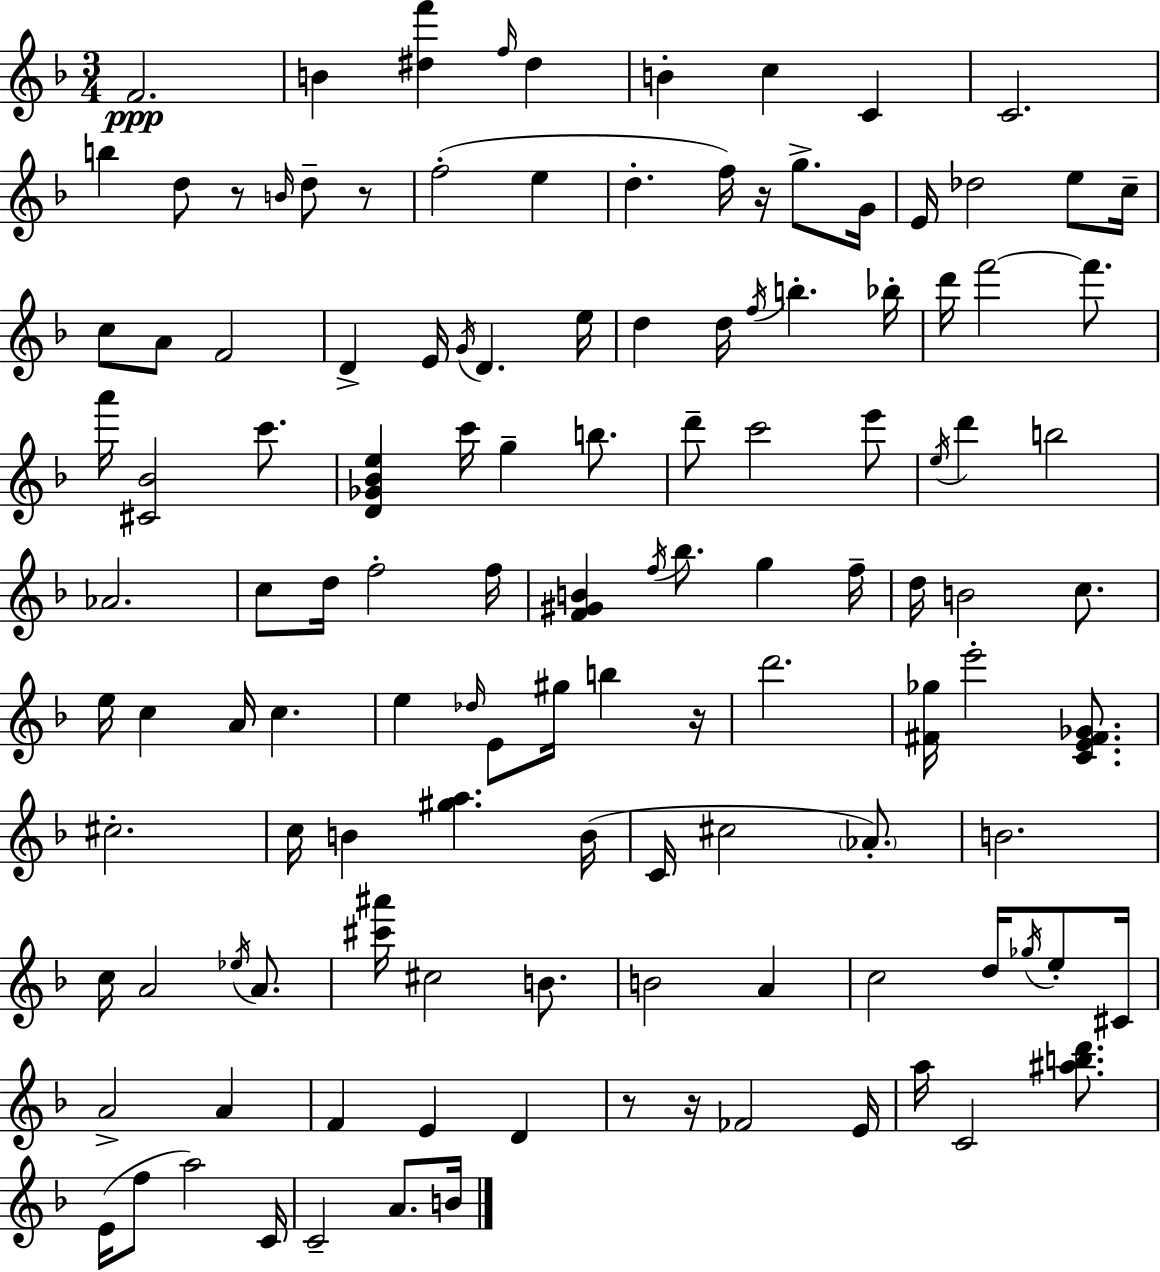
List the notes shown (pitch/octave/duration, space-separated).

F4/h. B4/q [D#5,F6]/q {F5/s} D#5/q B4/q C5/q C4/q C4/h. B5/q D5/e R/e {B4/s} D5/e R/e F5/h E5/q D5/q. F5/s R/s G5/e. G4/s E4/s Db5/h E5/e C5/s C5/e A4/e F4/h D4/q E4/s {G4/s} D4/q. E5/s D5/q D5/s {F5/s} B5/q. Bb5/s D6/s F6/h F6/e. A6/s [C#4,Bb4]/h C6/e. [D4,Gb4,Bb4,E5]/q C6/s G5/q B5/e. D6/e C6/h E6/e {E5/s} D6/q B5/h Ab4/h. C5/e D5/s F5/h F5/s [F4,G#4,B4]/q {F5/s} Bb5/e. G5/q F5/s D5/s B4/h C5/e. E5/s C5/q A4/s C5/q. E5/q {Db5/s} E4/e G#5/s B5/q R/s D6/h. [F#4,Gb5]/s E6/h [C4,E4,F#4,Gb4]/e. C#5/h. C5/s B4/q [G#5,A5]/q. B4/s C4/s C#5/h Ab4/e. B4/h. C5/s A4/h {Eb5/s} A4/e. [C#6,A#6]/s C#5/h B4/e. B4/h A4/q C5/h D5/s {Gb5/s} E5/e C#4/s A4/h A4/q F4/q E4/q D4/q R/e R/s Fb4/h E4/s A5/s C4/h [A#5,B5,D6]/e. E4/s F5/e A5/h C4/s C4/h A4/e. B4/s